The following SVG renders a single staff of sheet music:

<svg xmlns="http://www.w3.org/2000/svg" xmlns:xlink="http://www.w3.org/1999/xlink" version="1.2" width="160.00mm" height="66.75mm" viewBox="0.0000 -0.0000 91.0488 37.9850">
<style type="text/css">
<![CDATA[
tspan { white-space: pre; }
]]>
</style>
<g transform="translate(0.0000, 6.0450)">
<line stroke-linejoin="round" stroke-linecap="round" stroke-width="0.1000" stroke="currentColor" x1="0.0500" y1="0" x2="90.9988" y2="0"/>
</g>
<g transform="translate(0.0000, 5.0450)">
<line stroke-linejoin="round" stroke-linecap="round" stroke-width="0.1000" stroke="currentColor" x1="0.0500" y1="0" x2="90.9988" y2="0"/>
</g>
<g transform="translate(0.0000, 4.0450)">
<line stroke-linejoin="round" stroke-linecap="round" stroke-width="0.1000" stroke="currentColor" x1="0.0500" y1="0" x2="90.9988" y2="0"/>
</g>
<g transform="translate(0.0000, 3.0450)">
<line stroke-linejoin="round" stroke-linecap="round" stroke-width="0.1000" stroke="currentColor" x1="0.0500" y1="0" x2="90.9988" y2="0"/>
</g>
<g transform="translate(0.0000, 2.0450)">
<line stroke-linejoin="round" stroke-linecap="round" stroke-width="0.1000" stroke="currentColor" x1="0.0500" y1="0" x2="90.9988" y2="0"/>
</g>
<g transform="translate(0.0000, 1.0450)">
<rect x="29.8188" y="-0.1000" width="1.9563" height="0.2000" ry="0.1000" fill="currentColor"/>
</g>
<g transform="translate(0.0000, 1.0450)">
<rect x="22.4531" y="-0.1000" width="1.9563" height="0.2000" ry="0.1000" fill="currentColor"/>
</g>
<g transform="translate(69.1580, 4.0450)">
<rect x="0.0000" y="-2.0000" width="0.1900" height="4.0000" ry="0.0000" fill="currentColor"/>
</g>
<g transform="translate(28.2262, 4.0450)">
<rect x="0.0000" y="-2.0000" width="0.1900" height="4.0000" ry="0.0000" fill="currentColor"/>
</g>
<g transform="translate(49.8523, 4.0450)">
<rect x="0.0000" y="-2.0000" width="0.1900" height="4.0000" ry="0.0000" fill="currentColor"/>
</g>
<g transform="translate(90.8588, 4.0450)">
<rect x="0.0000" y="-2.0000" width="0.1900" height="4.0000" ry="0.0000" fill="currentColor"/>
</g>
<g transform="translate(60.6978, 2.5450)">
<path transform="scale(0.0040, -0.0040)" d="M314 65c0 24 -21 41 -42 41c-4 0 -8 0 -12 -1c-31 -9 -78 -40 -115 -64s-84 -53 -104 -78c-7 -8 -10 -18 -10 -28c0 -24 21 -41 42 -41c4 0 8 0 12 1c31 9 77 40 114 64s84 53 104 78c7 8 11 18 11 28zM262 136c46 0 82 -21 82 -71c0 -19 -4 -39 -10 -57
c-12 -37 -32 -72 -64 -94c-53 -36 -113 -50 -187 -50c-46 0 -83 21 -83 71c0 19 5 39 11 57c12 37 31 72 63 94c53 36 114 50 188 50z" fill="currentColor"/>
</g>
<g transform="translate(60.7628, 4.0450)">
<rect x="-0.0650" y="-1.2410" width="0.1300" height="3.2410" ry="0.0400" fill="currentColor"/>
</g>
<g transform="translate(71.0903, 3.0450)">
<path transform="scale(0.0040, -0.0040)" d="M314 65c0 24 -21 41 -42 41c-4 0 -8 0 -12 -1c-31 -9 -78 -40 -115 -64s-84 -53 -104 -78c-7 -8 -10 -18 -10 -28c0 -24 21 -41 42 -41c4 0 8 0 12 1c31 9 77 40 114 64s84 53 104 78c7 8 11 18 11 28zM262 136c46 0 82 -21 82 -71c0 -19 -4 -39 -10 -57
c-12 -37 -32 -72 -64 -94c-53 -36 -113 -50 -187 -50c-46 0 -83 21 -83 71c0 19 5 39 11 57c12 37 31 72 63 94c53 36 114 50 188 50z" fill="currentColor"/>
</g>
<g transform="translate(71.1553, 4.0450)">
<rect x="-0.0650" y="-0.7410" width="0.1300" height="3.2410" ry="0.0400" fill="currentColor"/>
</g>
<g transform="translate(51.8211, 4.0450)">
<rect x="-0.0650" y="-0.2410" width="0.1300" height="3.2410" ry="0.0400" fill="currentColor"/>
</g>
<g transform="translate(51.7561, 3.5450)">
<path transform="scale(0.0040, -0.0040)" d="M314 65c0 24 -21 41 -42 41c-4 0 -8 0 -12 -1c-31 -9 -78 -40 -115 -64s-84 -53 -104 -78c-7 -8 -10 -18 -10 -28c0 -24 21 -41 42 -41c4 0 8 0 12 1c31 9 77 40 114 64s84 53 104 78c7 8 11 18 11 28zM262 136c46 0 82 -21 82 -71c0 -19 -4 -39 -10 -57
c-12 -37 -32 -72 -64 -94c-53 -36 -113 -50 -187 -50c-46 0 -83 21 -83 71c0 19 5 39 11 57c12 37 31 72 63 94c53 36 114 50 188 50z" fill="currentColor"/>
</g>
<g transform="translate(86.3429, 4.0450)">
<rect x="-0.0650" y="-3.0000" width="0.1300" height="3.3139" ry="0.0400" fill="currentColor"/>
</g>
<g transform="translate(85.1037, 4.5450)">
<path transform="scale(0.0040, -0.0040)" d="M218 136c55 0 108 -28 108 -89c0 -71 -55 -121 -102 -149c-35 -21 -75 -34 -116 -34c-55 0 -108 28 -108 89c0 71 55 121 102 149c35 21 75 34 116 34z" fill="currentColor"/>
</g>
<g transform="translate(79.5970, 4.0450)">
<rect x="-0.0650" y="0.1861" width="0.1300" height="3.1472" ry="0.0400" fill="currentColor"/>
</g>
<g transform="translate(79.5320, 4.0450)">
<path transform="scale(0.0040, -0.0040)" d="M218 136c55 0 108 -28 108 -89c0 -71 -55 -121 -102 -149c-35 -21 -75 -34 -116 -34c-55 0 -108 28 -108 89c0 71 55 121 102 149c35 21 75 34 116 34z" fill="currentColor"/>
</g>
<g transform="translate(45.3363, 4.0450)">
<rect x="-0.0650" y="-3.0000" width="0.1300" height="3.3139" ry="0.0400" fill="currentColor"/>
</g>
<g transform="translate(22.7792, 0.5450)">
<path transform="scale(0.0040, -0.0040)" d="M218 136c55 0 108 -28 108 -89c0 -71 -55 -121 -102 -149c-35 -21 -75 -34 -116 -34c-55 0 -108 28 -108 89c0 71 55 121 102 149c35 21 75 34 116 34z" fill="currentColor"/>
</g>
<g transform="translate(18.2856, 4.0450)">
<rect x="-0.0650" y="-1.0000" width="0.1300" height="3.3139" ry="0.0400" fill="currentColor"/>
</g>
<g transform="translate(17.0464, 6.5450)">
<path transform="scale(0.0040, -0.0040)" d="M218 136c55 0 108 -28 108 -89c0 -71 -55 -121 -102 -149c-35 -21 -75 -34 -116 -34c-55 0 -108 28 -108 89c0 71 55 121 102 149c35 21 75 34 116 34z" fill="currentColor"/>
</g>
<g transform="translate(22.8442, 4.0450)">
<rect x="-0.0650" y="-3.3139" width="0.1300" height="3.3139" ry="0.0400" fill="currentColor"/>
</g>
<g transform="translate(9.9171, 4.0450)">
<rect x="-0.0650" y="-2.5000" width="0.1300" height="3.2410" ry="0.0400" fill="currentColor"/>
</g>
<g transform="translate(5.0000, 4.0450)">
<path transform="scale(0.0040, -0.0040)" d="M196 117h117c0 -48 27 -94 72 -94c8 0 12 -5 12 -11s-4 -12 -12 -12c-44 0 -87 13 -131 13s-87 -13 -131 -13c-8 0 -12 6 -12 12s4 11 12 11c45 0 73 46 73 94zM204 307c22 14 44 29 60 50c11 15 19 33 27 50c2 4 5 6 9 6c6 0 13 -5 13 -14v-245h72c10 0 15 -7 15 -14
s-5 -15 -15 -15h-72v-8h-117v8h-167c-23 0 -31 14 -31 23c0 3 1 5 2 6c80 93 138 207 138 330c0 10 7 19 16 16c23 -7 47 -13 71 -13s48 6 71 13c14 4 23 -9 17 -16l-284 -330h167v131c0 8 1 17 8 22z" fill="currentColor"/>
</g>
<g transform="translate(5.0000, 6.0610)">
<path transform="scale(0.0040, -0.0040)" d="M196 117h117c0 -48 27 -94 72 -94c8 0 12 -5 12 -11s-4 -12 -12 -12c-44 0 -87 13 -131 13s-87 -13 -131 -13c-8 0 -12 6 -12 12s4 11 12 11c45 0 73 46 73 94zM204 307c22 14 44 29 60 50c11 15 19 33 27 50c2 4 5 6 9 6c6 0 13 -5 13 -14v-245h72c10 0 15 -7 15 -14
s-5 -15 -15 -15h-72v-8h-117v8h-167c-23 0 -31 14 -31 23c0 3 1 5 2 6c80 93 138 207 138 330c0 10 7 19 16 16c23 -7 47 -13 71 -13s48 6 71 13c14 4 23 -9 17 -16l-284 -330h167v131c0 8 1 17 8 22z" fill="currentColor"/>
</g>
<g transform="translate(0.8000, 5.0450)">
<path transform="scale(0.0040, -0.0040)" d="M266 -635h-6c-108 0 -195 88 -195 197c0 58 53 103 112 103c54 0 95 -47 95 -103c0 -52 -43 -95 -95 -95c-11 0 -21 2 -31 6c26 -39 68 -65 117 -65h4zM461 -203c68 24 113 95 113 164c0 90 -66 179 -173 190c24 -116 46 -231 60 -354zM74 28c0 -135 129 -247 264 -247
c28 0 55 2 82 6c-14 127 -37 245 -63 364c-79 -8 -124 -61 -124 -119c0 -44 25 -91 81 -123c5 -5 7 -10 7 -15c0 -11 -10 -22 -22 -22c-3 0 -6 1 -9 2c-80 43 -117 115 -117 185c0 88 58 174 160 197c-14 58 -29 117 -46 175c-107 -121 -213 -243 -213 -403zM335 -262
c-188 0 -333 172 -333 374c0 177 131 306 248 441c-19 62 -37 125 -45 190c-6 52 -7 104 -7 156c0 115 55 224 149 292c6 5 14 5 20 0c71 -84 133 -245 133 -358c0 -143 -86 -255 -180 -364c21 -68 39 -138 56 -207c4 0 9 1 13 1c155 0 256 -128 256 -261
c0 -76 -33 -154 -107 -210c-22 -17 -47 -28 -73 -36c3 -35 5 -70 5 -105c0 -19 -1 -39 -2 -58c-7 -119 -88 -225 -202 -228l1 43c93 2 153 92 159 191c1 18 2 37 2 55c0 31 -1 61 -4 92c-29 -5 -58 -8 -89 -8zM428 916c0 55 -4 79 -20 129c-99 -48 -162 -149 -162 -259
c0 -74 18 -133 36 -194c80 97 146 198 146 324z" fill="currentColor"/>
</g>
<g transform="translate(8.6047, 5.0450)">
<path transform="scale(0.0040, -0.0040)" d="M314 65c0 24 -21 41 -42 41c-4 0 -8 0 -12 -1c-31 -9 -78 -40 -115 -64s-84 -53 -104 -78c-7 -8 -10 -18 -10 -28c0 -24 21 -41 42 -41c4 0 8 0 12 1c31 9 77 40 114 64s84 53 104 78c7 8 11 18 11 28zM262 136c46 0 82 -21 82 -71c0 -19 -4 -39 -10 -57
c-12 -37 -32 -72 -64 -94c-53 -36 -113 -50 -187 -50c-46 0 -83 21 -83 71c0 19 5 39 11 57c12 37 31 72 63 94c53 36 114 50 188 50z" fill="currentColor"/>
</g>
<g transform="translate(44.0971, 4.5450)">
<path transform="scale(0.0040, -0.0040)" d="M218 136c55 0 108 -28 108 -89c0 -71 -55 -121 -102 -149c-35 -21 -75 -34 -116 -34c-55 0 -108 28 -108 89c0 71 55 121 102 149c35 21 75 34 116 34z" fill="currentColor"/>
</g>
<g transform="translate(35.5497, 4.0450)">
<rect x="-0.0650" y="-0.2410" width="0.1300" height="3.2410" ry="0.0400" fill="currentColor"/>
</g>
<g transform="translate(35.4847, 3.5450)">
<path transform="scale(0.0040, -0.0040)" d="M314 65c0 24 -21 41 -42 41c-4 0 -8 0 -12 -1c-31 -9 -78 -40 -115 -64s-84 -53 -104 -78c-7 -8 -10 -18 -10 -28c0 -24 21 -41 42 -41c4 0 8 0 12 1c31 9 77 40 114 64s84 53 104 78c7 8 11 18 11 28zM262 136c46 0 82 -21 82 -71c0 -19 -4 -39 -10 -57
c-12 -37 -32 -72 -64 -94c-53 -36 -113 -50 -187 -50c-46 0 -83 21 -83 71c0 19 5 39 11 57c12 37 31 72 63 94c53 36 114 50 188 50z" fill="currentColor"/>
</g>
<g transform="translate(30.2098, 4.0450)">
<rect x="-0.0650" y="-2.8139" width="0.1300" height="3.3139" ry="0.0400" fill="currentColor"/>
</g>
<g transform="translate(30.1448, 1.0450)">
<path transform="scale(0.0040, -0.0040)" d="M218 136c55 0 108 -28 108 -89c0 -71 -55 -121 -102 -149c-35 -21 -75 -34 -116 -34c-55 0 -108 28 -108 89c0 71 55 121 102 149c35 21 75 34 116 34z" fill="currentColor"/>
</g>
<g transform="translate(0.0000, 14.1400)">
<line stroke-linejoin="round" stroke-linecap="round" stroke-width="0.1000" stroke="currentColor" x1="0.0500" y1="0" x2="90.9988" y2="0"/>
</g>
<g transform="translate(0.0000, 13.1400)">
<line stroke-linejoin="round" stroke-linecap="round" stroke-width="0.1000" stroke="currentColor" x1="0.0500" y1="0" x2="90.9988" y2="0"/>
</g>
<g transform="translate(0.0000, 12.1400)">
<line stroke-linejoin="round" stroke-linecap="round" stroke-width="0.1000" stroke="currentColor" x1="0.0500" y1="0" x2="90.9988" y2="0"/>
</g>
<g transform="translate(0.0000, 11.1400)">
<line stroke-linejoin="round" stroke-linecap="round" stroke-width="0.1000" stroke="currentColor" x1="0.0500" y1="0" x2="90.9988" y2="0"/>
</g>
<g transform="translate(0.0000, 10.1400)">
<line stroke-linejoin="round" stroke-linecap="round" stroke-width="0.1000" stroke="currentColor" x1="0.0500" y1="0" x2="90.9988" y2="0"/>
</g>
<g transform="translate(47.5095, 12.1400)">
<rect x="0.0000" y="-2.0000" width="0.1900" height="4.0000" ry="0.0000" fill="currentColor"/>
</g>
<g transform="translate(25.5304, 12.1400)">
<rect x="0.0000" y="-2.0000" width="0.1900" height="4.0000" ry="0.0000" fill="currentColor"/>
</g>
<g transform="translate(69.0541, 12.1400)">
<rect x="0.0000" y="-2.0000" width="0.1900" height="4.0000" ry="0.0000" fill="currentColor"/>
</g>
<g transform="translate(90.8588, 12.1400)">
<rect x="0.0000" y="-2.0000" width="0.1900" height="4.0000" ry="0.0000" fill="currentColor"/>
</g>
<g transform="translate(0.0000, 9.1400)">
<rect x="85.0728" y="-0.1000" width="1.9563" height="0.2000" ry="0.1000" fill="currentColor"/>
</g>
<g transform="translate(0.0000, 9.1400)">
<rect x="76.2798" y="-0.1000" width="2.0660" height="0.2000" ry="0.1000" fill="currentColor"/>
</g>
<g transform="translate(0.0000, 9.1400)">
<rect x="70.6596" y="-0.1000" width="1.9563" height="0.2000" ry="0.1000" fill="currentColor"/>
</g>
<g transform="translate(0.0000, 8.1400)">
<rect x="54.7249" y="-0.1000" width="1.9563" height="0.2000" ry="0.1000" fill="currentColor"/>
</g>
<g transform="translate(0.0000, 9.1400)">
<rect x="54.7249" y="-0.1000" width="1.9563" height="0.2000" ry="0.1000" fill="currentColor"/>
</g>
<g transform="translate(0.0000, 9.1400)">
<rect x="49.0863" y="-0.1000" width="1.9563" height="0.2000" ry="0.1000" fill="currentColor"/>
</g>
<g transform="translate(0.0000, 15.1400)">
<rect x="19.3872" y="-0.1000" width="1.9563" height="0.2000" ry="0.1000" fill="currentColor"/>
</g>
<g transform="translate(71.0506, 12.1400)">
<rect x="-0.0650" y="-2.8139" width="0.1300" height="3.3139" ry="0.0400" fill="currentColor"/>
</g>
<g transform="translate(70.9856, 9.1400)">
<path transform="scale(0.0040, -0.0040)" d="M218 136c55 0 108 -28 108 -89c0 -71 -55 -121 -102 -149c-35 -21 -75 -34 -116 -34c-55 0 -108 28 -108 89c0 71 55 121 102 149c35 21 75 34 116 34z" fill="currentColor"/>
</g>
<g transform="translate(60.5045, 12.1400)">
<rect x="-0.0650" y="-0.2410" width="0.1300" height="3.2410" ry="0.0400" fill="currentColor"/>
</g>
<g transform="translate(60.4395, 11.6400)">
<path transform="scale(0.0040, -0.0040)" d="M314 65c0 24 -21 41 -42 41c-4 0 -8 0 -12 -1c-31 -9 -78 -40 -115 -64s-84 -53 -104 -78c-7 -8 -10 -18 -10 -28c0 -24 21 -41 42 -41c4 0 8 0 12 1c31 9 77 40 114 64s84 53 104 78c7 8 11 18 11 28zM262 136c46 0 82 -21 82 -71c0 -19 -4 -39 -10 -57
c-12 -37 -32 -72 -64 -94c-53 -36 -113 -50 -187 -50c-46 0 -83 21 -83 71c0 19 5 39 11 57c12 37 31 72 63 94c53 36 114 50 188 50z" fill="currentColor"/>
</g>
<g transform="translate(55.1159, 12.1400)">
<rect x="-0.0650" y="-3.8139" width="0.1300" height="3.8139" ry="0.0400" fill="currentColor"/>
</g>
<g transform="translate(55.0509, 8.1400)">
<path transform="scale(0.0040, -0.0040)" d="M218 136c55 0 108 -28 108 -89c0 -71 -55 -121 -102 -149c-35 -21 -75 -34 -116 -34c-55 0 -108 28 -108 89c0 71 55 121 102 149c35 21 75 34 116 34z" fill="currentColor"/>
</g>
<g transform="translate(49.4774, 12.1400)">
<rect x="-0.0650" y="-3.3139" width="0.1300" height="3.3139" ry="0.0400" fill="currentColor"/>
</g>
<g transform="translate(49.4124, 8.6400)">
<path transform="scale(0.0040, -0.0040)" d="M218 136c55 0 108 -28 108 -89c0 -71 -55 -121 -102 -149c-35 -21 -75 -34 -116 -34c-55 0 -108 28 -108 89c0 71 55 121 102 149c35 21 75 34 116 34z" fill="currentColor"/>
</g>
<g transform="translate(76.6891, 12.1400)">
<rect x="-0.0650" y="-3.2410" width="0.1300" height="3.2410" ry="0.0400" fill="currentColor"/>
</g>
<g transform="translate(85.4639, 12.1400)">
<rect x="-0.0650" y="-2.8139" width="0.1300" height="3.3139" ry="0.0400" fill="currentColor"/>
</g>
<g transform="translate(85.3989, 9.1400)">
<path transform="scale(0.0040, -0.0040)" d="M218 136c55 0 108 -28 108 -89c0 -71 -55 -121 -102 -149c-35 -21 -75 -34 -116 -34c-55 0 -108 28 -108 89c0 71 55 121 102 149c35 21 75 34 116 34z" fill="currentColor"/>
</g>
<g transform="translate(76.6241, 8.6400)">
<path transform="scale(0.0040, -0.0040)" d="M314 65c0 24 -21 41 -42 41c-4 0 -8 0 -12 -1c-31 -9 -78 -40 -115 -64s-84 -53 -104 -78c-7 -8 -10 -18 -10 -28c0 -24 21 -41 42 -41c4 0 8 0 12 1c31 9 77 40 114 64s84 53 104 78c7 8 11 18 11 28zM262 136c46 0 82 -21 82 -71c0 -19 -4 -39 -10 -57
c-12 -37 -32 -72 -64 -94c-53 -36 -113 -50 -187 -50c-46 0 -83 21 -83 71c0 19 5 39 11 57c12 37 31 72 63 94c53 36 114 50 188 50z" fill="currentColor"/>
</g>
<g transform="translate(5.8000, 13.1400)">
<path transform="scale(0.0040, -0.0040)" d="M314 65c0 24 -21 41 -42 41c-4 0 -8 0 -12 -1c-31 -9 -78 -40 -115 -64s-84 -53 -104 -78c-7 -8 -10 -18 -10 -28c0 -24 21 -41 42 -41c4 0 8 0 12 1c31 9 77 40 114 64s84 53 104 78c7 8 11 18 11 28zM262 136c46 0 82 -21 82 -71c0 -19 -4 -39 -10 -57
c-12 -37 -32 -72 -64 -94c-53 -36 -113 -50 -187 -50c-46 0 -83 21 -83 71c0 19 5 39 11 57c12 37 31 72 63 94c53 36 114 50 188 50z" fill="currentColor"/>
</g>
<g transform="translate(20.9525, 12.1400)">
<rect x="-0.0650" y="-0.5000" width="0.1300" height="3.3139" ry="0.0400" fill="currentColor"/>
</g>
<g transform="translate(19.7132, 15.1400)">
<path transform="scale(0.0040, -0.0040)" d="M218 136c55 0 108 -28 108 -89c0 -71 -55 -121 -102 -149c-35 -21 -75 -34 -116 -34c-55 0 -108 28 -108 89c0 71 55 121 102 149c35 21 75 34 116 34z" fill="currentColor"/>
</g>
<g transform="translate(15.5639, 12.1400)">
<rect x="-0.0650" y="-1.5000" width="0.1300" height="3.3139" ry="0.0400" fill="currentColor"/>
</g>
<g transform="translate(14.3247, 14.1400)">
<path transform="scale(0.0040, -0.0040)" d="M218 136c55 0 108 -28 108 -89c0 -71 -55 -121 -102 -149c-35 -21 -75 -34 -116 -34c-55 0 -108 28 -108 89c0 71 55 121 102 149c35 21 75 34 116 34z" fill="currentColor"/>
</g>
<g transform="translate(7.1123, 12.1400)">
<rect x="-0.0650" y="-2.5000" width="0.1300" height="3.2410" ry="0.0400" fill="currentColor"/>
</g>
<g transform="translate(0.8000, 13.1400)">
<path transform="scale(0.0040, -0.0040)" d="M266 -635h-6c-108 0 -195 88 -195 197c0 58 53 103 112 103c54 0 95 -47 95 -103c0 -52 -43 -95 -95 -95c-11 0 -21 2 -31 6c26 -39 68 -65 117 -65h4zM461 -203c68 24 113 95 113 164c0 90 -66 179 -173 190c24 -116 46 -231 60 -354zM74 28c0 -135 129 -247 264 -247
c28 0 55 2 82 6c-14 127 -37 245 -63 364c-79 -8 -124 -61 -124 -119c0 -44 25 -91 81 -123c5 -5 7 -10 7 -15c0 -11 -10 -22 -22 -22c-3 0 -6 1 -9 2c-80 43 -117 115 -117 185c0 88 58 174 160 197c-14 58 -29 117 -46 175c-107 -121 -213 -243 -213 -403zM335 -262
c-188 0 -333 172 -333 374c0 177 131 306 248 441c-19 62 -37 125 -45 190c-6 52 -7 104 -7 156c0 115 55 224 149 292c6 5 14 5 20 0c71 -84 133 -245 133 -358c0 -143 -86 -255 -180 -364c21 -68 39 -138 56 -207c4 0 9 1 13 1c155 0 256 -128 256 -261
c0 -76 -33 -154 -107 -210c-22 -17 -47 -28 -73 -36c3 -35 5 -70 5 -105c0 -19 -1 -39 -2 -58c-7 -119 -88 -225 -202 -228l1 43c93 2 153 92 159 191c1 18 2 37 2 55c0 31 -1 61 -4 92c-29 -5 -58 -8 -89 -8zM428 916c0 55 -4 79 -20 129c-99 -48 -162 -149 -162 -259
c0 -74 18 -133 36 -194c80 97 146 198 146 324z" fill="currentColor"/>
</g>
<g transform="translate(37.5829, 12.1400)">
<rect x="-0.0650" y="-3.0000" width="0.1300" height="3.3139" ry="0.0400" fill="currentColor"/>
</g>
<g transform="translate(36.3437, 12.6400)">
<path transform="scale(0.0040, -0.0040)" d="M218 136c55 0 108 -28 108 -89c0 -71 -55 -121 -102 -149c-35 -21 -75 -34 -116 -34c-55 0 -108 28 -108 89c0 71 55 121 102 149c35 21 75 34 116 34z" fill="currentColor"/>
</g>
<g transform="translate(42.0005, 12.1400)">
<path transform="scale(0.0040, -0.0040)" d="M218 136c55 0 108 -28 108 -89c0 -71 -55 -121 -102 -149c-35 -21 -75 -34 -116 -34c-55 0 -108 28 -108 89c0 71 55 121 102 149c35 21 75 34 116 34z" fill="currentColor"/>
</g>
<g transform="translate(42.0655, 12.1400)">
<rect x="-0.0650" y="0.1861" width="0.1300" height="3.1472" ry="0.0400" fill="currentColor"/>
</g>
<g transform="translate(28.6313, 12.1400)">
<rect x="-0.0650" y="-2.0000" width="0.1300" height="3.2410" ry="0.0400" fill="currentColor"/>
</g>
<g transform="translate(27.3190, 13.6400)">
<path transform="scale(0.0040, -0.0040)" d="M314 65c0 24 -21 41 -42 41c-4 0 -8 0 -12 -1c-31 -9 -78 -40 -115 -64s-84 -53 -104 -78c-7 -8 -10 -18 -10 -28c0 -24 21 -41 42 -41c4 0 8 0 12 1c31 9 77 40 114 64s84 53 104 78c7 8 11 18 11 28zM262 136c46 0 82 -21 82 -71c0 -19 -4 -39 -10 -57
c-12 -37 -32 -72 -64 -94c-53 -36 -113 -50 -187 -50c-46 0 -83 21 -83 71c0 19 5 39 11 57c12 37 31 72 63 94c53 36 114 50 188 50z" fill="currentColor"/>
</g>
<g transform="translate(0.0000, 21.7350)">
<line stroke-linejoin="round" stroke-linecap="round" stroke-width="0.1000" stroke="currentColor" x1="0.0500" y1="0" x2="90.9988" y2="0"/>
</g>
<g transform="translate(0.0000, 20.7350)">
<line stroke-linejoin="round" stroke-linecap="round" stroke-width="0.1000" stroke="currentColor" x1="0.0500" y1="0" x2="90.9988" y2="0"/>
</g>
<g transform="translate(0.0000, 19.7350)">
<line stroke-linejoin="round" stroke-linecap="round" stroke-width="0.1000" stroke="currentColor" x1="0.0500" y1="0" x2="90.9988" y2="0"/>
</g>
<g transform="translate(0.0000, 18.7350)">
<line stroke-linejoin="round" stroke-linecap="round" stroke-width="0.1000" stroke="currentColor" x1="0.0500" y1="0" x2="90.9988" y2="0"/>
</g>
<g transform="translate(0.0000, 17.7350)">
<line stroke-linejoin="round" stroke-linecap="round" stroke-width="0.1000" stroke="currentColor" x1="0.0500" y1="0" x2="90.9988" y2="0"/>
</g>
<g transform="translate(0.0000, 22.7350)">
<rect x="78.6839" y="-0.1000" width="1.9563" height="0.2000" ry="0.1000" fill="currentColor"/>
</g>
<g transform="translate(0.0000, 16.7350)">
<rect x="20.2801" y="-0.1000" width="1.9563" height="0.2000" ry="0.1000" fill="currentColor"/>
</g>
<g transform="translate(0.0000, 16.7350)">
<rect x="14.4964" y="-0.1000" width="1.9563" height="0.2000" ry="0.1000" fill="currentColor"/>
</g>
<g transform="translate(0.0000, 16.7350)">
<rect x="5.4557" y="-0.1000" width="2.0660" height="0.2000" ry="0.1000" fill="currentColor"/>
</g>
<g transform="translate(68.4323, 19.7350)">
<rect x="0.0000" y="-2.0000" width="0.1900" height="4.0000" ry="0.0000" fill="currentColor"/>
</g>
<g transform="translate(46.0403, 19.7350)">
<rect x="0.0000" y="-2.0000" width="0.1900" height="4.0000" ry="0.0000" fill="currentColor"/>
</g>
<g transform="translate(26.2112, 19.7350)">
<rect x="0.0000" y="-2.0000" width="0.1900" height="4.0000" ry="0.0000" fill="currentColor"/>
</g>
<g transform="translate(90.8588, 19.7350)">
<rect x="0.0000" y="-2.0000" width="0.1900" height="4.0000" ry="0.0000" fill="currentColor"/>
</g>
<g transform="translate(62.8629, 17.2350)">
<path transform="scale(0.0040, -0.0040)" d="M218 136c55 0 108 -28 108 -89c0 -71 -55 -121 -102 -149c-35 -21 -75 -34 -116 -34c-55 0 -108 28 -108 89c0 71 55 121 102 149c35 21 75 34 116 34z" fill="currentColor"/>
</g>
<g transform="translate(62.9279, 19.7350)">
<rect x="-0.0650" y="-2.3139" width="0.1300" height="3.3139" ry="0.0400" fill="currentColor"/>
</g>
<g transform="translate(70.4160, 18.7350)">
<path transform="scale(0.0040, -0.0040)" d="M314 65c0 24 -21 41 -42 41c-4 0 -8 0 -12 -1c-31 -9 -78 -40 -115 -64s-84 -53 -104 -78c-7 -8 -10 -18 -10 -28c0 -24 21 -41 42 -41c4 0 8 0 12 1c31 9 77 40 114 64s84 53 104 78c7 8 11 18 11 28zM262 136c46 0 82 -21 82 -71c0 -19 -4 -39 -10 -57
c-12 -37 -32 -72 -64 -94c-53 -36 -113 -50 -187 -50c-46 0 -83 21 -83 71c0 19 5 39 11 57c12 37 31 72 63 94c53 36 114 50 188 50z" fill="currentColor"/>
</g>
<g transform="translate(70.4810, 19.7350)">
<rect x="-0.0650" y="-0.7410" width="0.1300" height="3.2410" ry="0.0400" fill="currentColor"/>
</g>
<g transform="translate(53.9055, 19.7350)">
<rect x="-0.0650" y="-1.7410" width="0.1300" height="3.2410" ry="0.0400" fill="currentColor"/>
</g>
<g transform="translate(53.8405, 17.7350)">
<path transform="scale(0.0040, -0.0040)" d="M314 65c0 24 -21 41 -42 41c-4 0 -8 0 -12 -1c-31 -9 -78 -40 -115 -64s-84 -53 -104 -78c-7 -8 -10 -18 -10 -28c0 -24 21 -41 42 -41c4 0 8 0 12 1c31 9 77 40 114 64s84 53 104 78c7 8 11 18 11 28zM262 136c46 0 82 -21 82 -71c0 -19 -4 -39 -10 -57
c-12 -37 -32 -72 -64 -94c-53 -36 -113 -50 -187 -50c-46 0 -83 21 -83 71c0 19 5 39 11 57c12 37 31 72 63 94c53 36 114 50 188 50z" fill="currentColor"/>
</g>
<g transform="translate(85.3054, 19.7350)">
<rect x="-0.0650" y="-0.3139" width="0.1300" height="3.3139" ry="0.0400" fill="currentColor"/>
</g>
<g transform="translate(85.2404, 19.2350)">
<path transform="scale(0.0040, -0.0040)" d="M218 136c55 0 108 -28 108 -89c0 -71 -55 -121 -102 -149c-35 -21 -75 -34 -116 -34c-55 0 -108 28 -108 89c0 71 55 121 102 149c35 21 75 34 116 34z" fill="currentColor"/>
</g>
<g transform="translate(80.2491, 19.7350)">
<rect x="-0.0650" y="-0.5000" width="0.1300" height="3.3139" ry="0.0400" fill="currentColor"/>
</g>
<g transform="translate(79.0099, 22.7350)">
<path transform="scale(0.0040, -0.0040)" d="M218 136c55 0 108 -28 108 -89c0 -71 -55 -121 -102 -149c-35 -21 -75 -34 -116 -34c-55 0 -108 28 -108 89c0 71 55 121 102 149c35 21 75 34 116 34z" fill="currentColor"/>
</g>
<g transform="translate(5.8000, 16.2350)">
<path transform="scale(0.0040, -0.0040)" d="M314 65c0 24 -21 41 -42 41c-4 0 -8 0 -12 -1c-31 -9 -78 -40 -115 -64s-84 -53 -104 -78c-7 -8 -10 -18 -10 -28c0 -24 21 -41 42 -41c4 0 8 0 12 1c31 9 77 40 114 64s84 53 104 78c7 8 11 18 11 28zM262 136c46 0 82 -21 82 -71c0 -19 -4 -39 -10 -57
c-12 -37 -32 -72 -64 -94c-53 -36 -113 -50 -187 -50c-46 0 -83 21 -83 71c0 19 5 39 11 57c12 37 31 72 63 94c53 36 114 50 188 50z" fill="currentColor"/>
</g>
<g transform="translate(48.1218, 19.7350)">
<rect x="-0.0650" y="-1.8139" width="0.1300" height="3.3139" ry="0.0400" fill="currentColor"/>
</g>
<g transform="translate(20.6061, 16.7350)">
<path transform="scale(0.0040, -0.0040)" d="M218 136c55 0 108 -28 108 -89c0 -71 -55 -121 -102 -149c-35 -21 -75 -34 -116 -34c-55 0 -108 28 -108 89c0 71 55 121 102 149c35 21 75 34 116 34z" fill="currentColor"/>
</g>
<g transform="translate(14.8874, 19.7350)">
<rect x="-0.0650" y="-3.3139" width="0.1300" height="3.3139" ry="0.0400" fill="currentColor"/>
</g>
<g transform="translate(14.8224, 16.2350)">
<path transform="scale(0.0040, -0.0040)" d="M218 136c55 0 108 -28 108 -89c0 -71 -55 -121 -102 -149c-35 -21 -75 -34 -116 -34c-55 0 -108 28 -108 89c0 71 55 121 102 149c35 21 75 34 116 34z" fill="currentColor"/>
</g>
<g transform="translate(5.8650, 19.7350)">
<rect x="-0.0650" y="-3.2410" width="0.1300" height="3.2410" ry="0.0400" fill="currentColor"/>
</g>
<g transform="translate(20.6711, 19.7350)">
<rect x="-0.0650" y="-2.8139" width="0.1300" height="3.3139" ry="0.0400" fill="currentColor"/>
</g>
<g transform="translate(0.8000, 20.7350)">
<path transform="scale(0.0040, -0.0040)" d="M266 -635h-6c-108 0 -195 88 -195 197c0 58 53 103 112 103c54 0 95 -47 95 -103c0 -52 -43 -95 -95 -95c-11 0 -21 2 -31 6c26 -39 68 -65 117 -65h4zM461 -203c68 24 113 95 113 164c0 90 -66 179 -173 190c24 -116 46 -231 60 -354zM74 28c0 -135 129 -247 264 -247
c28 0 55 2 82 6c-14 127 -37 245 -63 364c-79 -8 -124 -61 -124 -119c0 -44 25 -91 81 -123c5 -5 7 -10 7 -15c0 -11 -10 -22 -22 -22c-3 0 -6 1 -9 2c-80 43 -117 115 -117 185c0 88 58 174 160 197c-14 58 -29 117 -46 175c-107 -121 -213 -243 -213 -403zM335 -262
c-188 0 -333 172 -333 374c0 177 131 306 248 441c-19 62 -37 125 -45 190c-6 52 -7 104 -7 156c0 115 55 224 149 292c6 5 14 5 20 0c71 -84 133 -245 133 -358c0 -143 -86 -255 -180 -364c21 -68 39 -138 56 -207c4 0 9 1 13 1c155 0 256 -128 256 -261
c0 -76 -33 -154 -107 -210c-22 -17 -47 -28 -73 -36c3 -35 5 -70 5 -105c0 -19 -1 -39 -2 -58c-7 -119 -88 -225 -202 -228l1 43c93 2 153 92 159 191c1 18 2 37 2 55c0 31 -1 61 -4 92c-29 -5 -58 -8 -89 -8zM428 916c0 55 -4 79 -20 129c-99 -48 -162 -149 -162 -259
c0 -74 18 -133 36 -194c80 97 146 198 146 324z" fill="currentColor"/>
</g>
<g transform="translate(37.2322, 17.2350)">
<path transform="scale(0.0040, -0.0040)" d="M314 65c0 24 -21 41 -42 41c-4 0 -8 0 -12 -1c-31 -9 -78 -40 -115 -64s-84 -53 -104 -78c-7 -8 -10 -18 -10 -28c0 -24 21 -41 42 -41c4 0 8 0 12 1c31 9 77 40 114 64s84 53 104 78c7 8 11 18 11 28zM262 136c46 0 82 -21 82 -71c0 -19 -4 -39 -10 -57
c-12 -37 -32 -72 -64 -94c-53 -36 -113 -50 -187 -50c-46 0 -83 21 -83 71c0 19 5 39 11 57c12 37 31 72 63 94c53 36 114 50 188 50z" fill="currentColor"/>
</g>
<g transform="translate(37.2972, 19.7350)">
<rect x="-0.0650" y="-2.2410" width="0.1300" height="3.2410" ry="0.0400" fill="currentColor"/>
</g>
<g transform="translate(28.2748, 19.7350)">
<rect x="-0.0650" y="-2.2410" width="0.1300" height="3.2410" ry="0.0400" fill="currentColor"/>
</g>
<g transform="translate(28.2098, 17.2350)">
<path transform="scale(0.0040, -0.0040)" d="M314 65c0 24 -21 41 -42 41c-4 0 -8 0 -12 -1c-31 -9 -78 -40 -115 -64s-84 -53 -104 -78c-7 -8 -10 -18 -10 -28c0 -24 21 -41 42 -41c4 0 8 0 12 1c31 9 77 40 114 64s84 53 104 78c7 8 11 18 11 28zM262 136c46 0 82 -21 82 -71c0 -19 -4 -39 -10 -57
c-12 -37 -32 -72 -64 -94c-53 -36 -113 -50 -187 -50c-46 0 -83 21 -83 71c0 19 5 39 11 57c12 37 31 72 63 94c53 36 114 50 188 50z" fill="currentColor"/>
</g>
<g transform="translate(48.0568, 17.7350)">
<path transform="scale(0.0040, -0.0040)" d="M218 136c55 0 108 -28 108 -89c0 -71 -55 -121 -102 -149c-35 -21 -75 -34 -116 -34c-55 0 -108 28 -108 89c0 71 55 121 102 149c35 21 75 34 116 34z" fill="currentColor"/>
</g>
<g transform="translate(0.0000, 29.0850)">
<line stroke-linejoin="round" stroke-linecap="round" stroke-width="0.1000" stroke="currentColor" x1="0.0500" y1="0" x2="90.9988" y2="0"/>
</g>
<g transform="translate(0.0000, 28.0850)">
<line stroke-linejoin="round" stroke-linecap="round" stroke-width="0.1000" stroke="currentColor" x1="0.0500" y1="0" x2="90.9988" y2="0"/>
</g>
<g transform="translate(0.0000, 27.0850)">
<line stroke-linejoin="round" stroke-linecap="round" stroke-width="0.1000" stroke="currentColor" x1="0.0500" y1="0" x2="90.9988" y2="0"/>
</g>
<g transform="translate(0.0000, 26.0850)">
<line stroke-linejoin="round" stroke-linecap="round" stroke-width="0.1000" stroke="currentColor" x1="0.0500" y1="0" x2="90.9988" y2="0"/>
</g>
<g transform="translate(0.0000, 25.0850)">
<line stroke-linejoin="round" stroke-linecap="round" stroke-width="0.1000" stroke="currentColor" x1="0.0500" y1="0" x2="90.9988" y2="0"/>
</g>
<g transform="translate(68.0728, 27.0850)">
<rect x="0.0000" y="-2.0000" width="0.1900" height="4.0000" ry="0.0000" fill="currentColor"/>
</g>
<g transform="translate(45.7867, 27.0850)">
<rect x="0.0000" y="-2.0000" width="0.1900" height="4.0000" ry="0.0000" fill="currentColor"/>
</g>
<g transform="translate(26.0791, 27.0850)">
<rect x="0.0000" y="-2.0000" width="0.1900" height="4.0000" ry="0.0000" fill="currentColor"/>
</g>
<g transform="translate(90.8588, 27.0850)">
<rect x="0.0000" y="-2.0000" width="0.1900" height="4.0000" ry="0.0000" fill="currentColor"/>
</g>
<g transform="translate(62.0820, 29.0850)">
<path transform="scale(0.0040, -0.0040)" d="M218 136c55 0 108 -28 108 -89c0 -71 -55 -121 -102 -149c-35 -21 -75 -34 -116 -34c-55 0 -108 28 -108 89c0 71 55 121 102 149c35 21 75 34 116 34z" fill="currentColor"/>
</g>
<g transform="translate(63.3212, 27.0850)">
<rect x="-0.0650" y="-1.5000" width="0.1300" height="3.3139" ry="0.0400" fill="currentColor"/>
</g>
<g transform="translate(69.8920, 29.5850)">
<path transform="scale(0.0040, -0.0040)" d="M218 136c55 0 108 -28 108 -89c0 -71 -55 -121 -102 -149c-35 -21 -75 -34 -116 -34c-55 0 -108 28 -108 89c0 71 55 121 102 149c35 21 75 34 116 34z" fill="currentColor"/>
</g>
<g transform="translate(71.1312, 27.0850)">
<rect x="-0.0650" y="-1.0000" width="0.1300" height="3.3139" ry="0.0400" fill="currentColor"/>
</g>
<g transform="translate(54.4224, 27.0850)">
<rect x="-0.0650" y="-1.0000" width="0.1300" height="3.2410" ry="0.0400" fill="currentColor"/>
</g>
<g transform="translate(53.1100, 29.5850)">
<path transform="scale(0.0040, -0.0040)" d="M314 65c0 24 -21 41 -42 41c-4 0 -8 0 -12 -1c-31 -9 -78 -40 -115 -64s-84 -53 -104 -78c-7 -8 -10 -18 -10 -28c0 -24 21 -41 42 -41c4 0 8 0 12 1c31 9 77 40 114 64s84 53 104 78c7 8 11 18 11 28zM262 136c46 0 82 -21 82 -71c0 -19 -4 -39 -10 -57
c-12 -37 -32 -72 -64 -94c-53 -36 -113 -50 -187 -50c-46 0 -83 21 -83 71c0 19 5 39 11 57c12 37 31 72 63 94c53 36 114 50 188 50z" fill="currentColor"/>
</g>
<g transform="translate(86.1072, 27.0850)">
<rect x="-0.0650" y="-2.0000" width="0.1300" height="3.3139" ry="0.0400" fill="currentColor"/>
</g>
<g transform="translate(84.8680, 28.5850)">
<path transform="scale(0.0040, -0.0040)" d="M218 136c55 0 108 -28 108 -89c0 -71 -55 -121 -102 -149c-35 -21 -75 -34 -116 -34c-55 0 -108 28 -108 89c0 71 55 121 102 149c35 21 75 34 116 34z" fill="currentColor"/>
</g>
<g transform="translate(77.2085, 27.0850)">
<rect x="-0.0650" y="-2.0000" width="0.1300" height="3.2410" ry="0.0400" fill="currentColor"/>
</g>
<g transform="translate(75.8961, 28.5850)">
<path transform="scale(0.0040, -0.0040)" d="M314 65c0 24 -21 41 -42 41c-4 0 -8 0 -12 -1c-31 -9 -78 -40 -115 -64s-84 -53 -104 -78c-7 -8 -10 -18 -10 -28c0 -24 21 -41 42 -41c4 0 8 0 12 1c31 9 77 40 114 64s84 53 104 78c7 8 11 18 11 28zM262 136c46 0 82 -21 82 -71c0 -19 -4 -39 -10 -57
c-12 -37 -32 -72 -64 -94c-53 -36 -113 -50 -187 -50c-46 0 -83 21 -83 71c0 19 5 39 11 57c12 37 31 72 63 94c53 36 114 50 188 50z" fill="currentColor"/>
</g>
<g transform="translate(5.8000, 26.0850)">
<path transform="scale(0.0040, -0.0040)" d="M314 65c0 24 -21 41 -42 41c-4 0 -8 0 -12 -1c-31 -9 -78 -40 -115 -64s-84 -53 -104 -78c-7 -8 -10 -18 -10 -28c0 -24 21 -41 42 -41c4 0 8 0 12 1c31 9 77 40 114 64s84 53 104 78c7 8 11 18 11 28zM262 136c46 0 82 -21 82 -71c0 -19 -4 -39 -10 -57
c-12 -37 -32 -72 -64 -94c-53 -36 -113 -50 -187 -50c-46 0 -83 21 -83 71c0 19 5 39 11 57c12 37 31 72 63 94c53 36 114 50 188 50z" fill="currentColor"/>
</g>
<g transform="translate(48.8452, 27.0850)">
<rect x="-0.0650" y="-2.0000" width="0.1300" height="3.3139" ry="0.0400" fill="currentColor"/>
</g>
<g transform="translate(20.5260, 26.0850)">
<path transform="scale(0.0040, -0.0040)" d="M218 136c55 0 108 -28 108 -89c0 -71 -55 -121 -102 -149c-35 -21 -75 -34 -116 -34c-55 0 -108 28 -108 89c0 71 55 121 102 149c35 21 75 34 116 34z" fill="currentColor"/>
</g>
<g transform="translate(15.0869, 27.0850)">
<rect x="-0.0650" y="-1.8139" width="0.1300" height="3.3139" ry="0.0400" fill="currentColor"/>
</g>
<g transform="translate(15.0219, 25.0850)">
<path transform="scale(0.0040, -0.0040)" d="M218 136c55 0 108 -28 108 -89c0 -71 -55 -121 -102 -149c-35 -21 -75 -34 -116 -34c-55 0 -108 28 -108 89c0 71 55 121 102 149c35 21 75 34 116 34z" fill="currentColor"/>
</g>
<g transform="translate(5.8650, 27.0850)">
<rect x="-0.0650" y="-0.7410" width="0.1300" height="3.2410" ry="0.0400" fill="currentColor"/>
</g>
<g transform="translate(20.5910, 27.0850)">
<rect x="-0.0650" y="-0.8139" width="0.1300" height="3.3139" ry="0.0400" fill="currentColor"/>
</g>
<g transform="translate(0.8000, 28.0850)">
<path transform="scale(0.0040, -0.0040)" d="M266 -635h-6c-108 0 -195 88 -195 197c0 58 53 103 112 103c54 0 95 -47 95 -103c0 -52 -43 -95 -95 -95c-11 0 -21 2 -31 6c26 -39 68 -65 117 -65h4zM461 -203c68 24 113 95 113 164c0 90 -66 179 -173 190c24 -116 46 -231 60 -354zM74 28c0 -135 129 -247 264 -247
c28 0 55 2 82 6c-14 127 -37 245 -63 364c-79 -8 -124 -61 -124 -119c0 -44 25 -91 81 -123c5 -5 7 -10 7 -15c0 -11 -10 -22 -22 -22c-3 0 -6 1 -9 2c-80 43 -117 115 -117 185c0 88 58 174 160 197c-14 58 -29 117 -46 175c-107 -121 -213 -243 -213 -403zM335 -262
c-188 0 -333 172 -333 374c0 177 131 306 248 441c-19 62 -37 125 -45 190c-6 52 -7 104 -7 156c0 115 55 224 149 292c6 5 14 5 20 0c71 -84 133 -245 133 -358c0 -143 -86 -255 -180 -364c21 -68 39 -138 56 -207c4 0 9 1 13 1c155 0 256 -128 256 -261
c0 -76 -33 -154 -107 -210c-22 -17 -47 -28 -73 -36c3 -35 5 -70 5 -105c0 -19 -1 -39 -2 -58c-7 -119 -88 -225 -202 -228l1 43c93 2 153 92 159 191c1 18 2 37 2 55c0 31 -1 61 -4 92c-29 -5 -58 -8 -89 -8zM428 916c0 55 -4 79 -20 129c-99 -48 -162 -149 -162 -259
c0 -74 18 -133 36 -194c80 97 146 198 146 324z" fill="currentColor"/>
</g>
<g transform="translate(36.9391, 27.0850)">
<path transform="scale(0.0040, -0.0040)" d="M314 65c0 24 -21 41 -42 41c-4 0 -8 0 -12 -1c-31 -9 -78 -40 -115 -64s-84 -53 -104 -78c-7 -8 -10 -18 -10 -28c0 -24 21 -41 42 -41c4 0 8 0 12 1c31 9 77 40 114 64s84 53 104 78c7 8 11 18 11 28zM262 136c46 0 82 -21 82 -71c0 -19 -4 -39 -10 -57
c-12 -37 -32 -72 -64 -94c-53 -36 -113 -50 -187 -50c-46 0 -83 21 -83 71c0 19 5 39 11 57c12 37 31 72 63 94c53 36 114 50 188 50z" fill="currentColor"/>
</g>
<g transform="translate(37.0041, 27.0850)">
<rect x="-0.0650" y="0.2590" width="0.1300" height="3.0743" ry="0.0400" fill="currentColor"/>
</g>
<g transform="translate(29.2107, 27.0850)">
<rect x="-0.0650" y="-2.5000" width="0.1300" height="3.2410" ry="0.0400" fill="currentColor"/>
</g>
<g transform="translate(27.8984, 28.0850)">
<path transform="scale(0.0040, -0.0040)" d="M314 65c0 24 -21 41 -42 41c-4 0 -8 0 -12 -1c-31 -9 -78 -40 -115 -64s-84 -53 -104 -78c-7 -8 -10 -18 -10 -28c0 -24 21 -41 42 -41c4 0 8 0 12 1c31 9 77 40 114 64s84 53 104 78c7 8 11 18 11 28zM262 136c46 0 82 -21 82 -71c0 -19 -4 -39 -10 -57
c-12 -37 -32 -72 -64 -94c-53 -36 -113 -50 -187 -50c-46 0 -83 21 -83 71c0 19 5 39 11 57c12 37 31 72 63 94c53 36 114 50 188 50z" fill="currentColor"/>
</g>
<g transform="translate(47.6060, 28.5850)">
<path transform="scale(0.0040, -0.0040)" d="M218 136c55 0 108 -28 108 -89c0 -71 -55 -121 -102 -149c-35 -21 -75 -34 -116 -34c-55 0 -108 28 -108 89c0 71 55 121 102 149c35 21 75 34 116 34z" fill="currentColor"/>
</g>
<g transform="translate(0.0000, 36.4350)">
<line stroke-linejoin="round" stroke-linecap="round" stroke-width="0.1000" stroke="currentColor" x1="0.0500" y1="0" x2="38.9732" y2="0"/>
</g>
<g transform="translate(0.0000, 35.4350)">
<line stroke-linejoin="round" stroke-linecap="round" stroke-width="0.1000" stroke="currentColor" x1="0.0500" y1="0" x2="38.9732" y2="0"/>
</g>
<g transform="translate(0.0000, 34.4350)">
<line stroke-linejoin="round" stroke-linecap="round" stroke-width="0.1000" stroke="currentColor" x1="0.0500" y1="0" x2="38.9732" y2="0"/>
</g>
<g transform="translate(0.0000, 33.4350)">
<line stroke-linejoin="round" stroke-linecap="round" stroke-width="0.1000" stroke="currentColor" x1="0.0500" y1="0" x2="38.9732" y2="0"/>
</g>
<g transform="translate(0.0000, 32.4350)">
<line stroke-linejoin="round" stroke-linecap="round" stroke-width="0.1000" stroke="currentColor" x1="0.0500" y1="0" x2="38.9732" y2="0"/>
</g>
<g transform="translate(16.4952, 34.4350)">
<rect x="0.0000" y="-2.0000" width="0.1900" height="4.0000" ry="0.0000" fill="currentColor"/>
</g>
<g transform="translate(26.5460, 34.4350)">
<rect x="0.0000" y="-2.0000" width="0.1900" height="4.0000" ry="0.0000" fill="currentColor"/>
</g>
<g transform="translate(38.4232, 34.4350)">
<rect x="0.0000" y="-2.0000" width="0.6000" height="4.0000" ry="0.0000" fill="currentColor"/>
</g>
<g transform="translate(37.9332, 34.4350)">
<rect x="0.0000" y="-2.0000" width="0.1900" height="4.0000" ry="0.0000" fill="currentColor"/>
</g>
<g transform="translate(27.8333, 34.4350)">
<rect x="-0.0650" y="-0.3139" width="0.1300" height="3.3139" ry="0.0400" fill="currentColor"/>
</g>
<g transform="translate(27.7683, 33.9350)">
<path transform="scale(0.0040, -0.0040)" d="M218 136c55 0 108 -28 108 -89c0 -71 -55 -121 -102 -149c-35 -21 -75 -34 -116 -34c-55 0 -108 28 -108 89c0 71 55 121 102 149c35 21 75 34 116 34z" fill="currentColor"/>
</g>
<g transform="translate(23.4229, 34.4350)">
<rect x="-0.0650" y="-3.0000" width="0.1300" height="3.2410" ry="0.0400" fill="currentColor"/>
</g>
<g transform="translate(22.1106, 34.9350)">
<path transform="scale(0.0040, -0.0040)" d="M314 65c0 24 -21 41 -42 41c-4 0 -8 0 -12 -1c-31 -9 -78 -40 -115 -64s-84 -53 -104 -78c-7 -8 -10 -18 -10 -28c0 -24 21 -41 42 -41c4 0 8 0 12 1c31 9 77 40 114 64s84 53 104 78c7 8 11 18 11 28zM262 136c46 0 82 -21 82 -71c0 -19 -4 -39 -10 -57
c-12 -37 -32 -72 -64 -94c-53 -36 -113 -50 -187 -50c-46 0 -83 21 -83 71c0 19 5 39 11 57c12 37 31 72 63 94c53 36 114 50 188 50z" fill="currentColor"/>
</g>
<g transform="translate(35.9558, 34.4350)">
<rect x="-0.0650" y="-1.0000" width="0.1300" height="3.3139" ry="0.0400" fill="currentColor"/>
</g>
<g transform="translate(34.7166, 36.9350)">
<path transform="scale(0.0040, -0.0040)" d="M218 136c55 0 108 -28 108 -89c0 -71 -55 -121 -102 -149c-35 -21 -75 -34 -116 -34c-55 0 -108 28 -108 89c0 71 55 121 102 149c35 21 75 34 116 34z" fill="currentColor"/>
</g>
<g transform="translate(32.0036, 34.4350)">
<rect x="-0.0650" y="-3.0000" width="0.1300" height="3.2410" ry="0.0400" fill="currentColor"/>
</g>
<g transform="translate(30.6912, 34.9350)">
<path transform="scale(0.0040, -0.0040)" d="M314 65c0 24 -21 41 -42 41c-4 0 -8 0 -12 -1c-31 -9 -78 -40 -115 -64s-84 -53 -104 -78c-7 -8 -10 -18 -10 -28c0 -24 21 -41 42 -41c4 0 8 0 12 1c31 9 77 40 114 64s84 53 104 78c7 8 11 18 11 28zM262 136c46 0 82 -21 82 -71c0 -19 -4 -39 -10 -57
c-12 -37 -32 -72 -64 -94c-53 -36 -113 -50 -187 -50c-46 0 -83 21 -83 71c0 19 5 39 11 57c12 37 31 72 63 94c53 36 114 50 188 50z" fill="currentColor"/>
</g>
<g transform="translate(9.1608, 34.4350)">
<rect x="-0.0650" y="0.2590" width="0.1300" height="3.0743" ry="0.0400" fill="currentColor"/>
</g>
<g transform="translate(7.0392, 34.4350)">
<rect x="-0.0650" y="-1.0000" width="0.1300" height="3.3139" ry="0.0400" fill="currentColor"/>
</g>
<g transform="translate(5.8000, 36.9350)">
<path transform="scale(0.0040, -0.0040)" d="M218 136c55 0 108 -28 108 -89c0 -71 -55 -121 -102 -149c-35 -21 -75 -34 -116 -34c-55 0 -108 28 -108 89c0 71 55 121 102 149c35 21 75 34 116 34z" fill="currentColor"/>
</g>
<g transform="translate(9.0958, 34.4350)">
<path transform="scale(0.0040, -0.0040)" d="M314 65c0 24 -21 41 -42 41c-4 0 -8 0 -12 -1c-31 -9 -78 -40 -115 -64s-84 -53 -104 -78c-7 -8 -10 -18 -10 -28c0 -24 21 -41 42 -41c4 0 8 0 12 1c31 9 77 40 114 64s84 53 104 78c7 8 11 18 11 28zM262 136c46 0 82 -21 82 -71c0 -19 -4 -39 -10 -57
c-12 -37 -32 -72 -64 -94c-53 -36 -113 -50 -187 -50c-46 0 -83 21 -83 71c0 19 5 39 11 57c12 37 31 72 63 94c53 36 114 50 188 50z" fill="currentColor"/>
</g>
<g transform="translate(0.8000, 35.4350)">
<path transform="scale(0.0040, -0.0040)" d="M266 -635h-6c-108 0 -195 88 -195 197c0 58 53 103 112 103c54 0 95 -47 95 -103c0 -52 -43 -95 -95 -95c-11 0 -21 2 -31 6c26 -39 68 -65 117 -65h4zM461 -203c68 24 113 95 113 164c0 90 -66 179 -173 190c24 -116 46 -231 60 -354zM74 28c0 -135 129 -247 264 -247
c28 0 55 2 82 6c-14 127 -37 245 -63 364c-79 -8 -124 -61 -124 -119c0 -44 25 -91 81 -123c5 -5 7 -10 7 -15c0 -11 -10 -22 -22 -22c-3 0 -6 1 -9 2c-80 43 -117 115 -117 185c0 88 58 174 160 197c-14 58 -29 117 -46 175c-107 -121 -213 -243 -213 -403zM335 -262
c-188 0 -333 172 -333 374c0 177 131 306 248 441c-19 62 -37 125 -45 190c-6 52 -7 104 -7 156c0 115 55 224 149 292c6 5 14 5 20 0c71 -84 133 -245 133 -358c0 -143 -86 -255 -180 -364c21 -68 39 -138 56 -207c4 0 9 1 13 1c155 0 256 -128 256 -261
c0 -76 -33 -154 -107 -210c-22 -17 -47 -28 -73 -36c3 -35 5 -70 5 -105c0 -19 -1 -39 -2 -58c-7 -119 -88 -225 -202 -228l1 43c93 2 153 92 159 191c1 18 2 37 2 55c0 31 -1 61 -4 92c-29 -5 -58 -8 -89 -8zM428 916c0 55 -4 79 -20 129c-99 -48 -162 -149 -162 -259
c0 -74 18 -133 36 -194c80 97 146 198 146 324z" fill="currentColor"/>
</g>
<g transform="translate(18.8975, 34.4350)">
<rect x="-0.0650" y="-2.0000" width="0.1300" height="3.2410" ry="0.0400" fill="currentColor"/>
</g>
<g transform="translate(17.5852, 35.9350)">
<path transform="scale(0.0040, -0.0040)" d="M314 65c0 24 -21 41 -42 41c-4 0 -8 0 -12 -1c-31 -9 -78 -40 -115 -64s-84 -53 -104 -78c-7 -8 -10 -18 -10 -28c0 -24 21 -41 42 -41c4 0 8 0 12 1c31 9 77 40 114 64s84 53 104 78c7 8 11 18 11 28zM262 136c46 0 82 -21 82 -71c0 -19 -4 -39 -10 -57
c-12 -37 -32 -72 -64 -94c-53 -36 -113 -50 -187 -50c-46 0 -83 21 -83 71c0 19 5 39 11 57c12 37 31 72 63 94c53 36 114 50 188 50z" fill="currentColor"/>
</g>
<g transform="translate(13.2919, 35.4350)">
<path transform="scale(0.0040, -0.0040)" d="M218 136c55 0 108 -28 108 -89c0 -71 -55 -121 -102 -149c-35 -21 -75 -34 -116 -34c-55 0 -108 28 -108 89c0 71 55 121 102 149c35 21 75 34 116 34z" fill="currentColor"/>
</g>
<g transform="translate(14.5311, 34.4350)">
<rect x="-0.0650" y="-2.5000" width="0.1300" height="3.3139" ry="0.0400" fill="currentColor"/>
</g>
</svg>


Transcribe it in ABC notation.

X:1
T:
M:4/4
L:1/8
K:C
G4 D2 b2 | a2 c4 A2 | c4 e4 | d4 B2 A2 |
G4 E2 C2 | F4 A2 B2 | b2 c'2 c4 | a2 b4 a2 |
b4 b2 a2 | g4 g4 | f2 f4 g2 | d4 C2 c2 |
d4 f2 d2 | G4 B4 | F2 D4 E2 | D2 F4 F2 |
D2 B4 G2 | F4 A4 | c2 A4 D2 |]